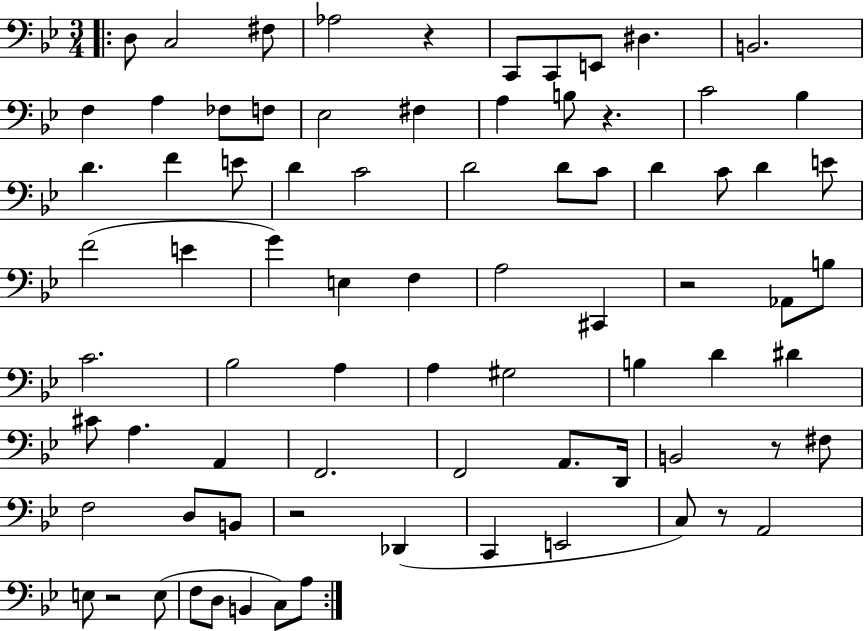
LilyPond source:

{
  \clef bass
  \numericTimeSignature
  \time 3/4
  \key bes \major
  \repeat volta 2 { \bar ".|:" d8 c2 fis8 | aes2 r4 | c,8 c,8 e,8 dis4. | b,2. | \break f4 a4 fes8 f8 | ees2 fis4 | a4 b8 r4. | c'2 bes4 | \break d'4. f'4 e'8 | d'4 c'2 | d'2 d'8 c'8 | d'4 c'8 d'4 e'8 | \break f'2( e'4 | g'4) e4 f4 | a2 cis,4 | r2 aes,8 b8 | \break c'2. | bes2 a4 | a4 gis2 | b4 d'4 dis'4 | \break cis'8 a4. a,4 | f,2. | f,2 a,8. d,16 | b,2 r8 fis8 | \break f2 d8 b,8 | r2 des,4( | c,4 e,2 | c8) r8 a,2 | \break e8 r2 e8( | f8 d8 b,4 c8) a8 | }
}